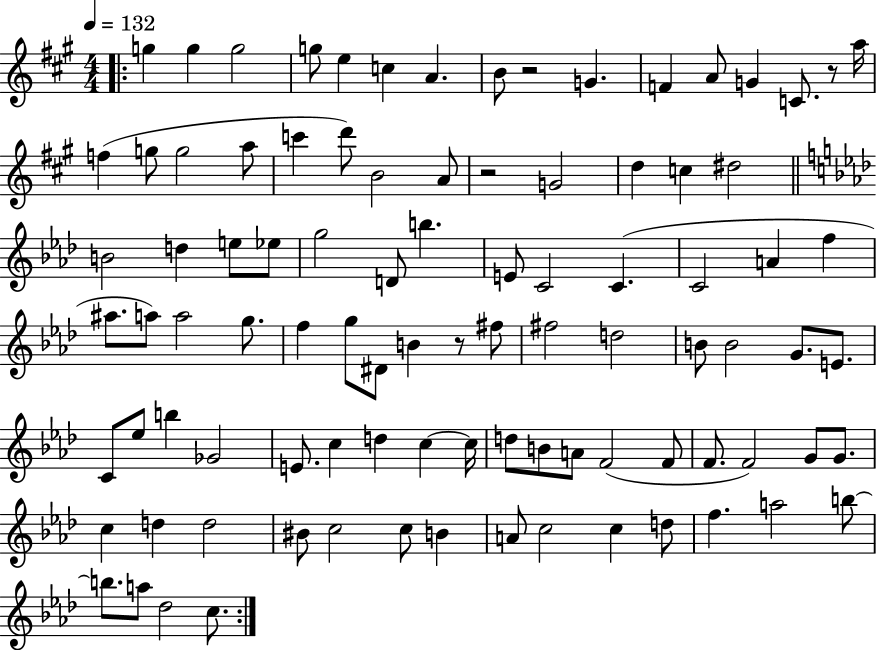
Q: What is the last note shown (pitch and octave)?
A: C5